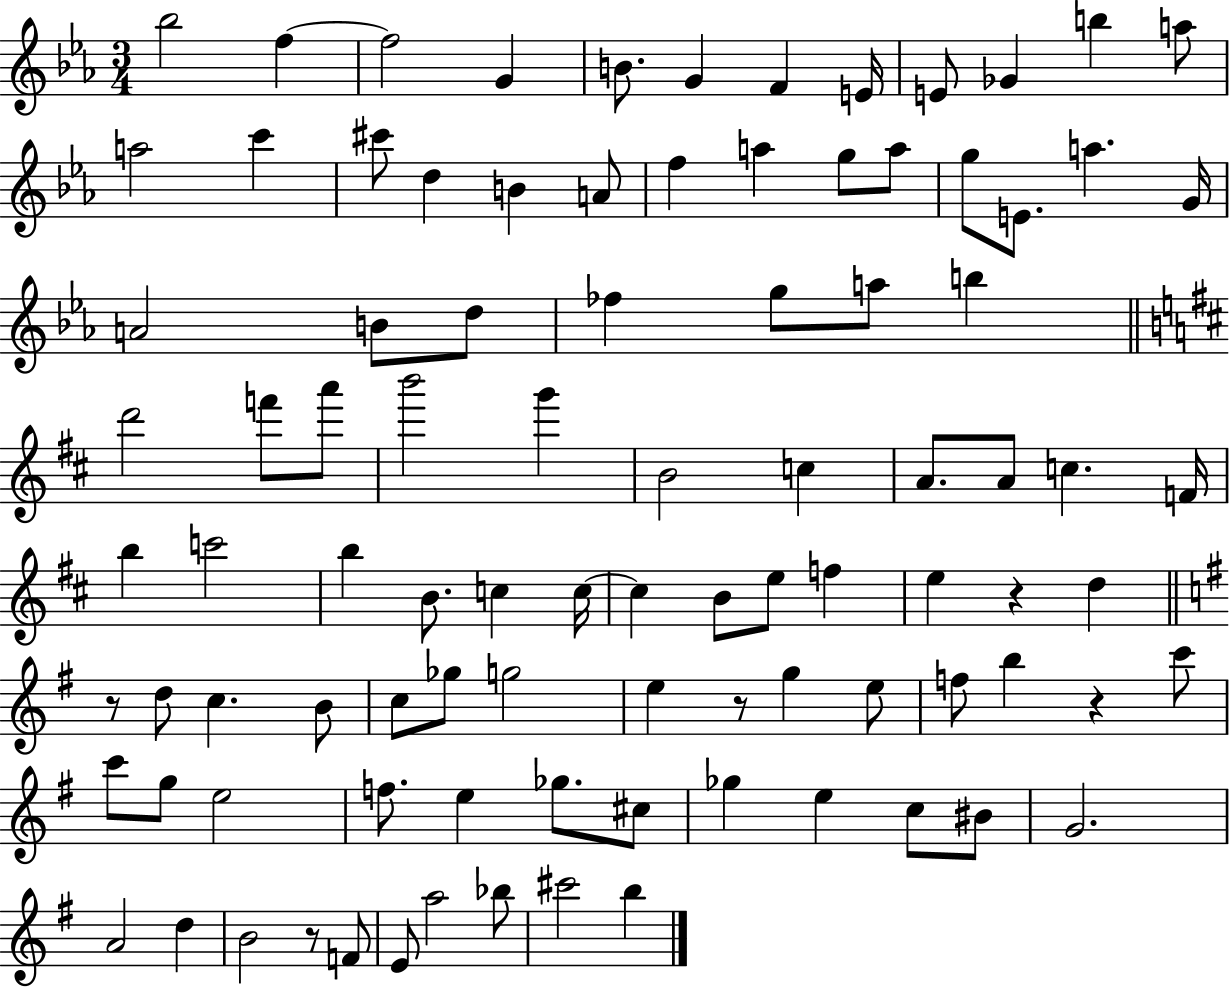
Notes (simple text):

Bb5/h F5/q F5/h G4/q B4/e. G4/q F4/q E4/s E4/e Gb4/q B5/q A5/e A5/h C6/q C#6/e D5/q B4/q A4/e F5/q A5/q G5/e A5/e G5/e E4/e. A5/q. G4/s A4/h B4/e D5/e Fb5/q G5/e A5/e B5/q D6/h F6/e A6/e B6/h G6/q B4/h C5/q A4/e. A4/e C5/q. F4/s B5/q C6/h B5/q B4/e. C5/q C5/s C5/q B4/e E5/e F5/q E5/q R/q D5/q R/e D5/e C5/q. B4/e C5/e Gb5/e G5/h E5/q R/e G5/q E5/e F5/e B5/q R/q C6/e C6/e G5/e E5/h F5/e. E5/q Gb5/e. C#5/e Gb5/q E5/q C5/e B#4/e G4/h. A4/h D5/q B4/h R/e F4/e E4/e A5/h Bb5/e C#6/h B5/q